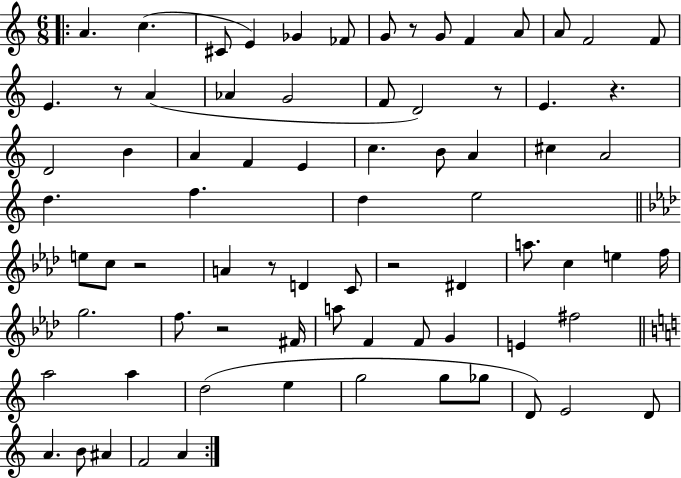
{
  \clef treble
  \numericTimeSignature
  \time 6/8
  \key c \major
  \repeat volta 2 { \bar ".|:" a'4. c''4.( | cis'8 e'4) ges'4 fes'8 | g'8 r8 g'8 f'4 a'8 | a'8 f'2 f'8 | \break e'4. r8 a'4( | aes'4 g'2 | f'8 d'2) r8 | e'4. r4. | \break d'2 b'4 | a'4 f'4 e'4 | c''4. b'8 a'4 | cis''4 a'2 | \break d''4. f''4. | d''4 e''2 | \bar "||" \break \key aes \major e''8 c''8 r2 | a'4 r8 d'4 c'8 | r2 dis'4 | a''8. c''4 e''4 f''16 | \break g''2. | f''8. r2 fis'16 | a''8 f'4 f'8 g'4 | e'4 fis''2 | \break \bar "||" \break \key c \major a''2 a''4 | d''2( e''4 | g''2 g''8 ges''8 | d'8) e'2 d'8 | \break a'4. b'8 ais'4 | f'2 a'4 | }
}